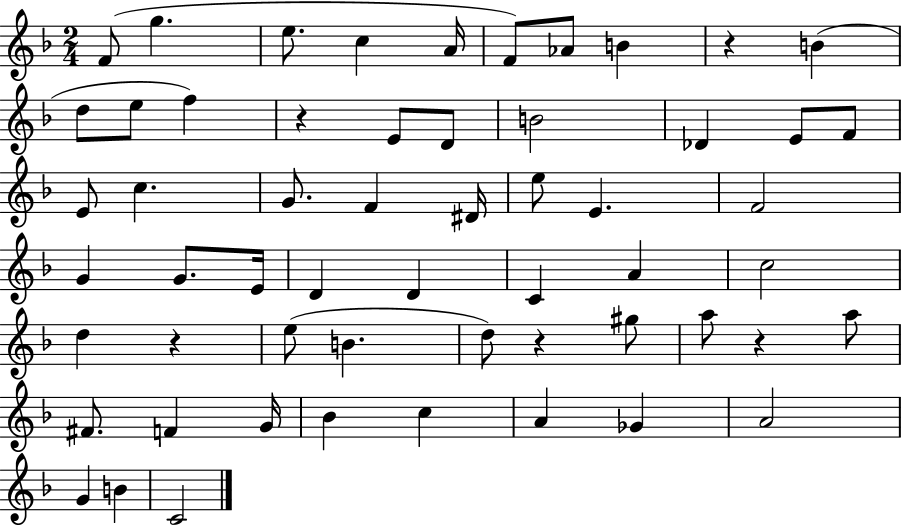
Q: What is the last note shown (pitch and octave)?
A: C4